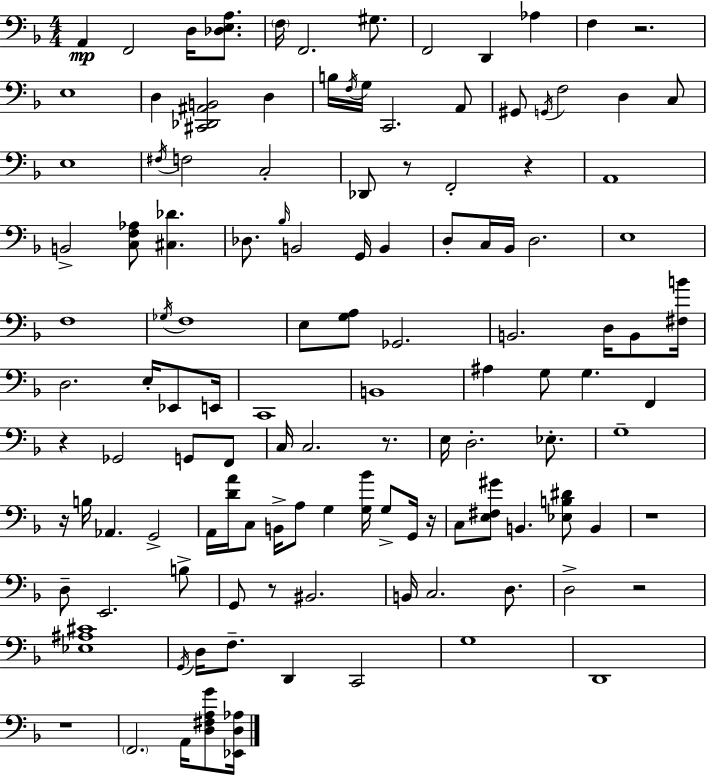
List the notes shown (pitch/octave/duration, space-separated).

A2/q F2/h D3/s [Db3,E3,A3]/e. F3/s F2/h. G#3/e. F2/h D2/q Ab3/q F3/q R/h. E3/w D3/q [C#2,Db2,A#2,B2]/h D3/q B3/s {F3/s} G3/s C2/h. A2/e G#2/e {G2/s} F3/h D3/q C3/e E3/w {F#3/s} F3/h C3/h Db2/e R/e F2/h R/q A2/w B2/h [C3,F3,Ab3]/e [C#3,Db4]/q. Db3/e. {Bb3/s} B2/h G2/s B2/q D3/e C3/s Bb2/s D3/h. E3/w F3/w {Gb3/s} F3/w E3/e [G3,A3]/e Gb2/h. B2/h. D3/s B2/e [F#3,B4]/s D3/h. E3/s Eb2/e E2/s C2/w B2/w A#3/q G3/e G3/q. F2/q R/q Gb2/h G2/e F2/e C3/s C3/h. R/e. E3/s D3/h. Eb3/e. G3/w R/s B3/s Ab2/q. G2/h A2/s [D4,A4]/s C3/e B2/s A3/e G3/q [G3,Bb4]/s G3/e G2/s R/s C3/e [E3,F#3,G#4]/e B2/q. [Eb3,B3,D#4]/e B2/q R/w D3/e E2/h. B3/e G2/e R/e B#2/h. B2/s C3/h. D3/e. D3/h R/h [Eb3,A#3,C#4]/w {G2/s} D3/s F3/e. D2/q C2/h G3/w D2/w R/w F2/h. A2/s [D3,F#3,A3,G4]/e [Eb2,D3,Ab3]/s